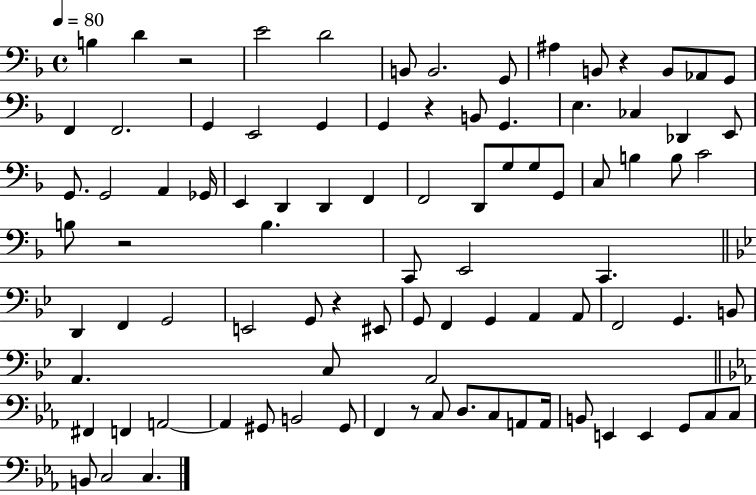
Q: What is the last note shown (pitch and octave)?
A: C3